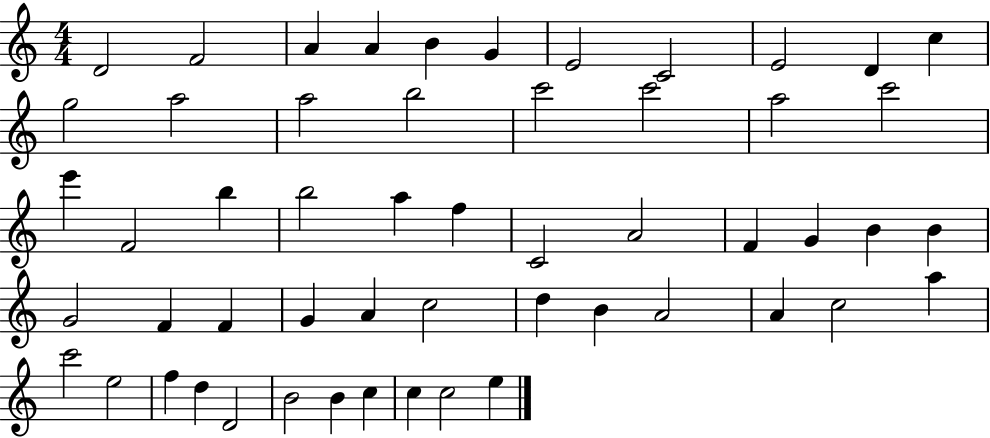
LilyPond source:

{
  \clef treble
  \numericTimeSignature
  \time 4/4
  \key c \major
  d'2 f'2 | a'4 a'4 b'4 g'4 | e'2 c'2 | e'2 d'4 c''4 | \break g''2 a''2 | a''2 b''2 | c'''2 c'''2 | a''2 c'''2 | \break e'''4 f'2 b''4 | b''2 a''4 f''4 | c'2 a'2 | f'4 g'4 b'4 b'4 | \break g'2 f'4 f'4 | g'4 a'4 c''2 | d''4 b'4 a'2 | a'4 c''2 a''4 | \break c'''2 e''2 | f''4 d''4 d'2 | b'2 b'4 c''4 | c''4 c''2 e''4 | \break \bar "|."
}